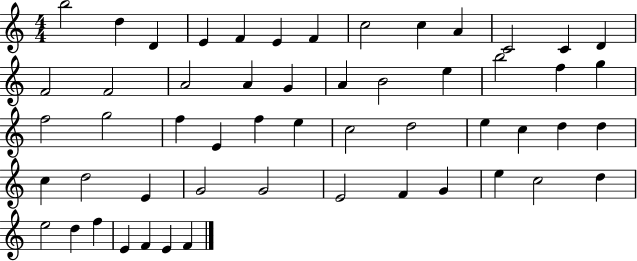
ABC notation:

X:1
T:
M:4/4
L:1/8
K:C
b4 d2 D2 | E2 F2 E2 F2 | c4 c2 A2 | C4 C2 D2 |
F4 F4 | A4 A2 G2 | A2 B4 e2 | b4 f2 g2 |
f4 g4 | f2 E2 f2 e2 | c4 d4 | e2 c2 d2 d2 |
c2 d4 E2 | G4 G4 | E4 F2 G2 | e2 c4 d2 |
e4 d2 f2 | E2 F2 E2 F2 |]